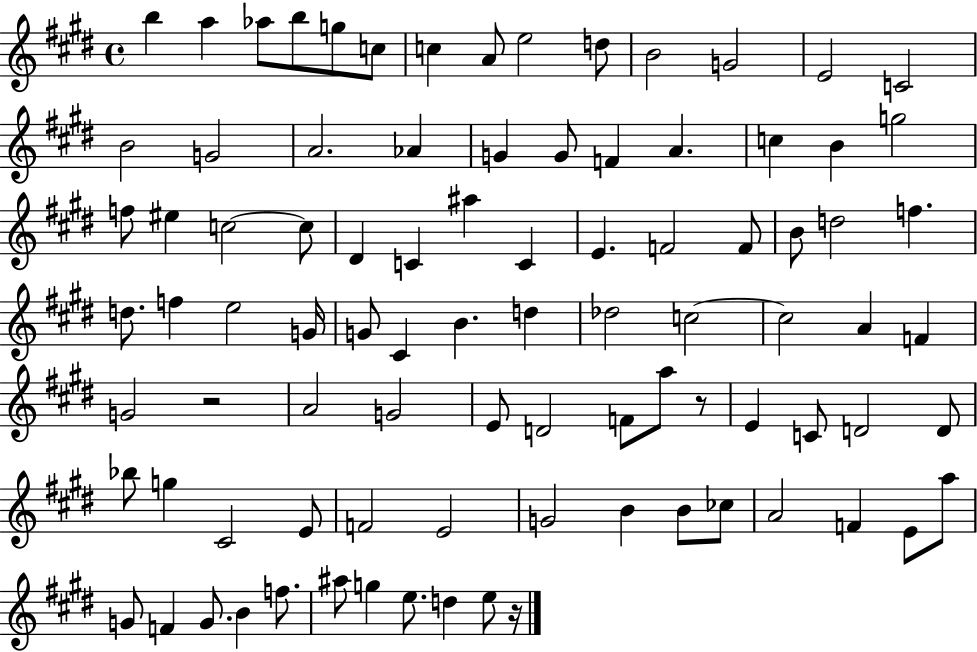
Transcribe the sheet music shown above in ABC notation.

X:1
T:
M:C
L:1/8
K:E
b2 a2 _a b =g =c | =c2 A e4 =d | B4 =G4 | E4 =C4 |
B4 =G4 | A6 _A2 | =G2 =G =F2 A3 | =c2 B2 =g4 |
=f ^e2 =c4- =c | D2 =C2 ^a2 =C2 | E3 =F4 =F | B =d4 =f3 |
=d3/2 =f2 e4 =G/2 | =G C2 B3 =d2 | _d4 =c4- | =c4 A2 =F2 |
=G4 z4 | A4 =G4 | E =D4 =F a z | E2 =C =D4 =D |
_b =g2 C4 E | =F4 E4 | =G4 B2 B _c | A4 =F2 E a |
=G =F2 =G3/2 B2 =f3/2 | ^a =g2 e3/2 =d2 e z/2 |]